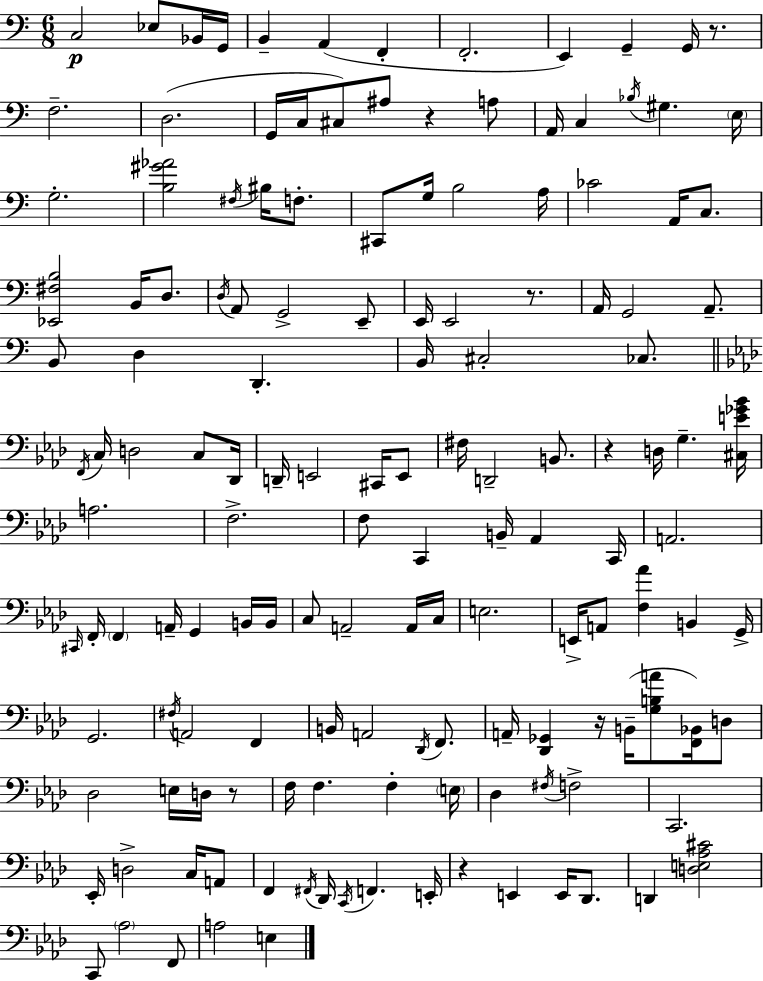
C3/h Eb3/e Bb2/s G2/s B2/q A2/q F2/q F2/h. E2/q G2/q G2/s R/e. F3/h. D3/h. G2/s C3/s C#3/e A#3/e R/q A3/e A2/s C3/q {Bb3/s} G#3/q. E3/s G3/h. [B3,G#4,Ab4]/h {F#3/s} B#3/s F3/e. C#2/e G3/s B3/h A3/s Cb4/h A2/s C3/e. [Eb2,F#3,B3]/h B2/s D3/e. {D3/s} A2/e G2/h E2/e E2/s E2/h R/e. A2/s G2/h A2/e. B2/e D3/q D2/q. B2/s C#3/h Cb3/e. {F2/s} C3/s D3/h C3/e Db2/s D2/s E2/h C#2/s E2/e F#3/s D2/h B2/e. R/q D3/s G3/q. [C#3,E4,Gb4,Bb4]/s A3/h. F3/h. F3/e C2/q B2/s Ab2/q C2/s A2/h. {C#2/s} F2/s F2/q A2/s G2/q B2/s B2/s C3/e A2/h A2/s C3/s E3/h. E2/s A2/e [F3,Ab4]/q B2/q G2/s G2/h. {F#3/s} A2/h F2/q B2/s A2/h {Db2/s} F2/e. A2/s [Db2,Gb2]/q R/s B2/s [G3,B3,A4]/e [F2,Bb2]/s D3/e Db3/h E3/s D3/s R/e F3/s F3/q. F3/q E3/s Db3/q {F#3/s} F3/h C2/h. Eb2/s D3/h C3/s A2/e F2/q {F#2/s} Db2/s {C2/s} F2/q. E2/s R/q E2/q E2/s Db2/e. D2/q [D3,E3,Ab3,C#4]/h C2/e Ab3/h F2/e A3/h E3/q